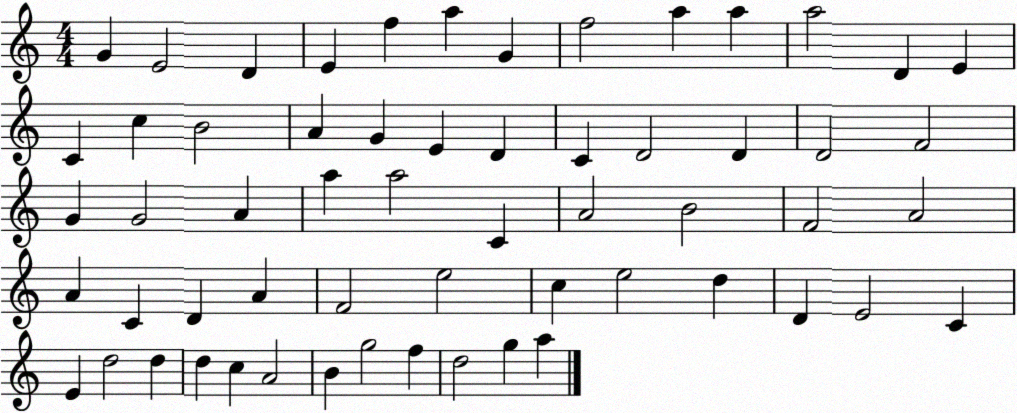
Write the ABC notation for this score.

X:1
T:
M:4/4
L:1/8
K:C
G2 E4 D2 | E2 f2 a2 G2 | f4 a2 a2 | a4 D2 E2 |
C2 c2 B4 | A2 G2 E2 D2 | C2 D4 D2 | D4 F4 |
G2 G4 A2 | a2 a4 C2 | A4 B4 | F4 A4 |
A2 C2 D2 A2 | F4 e4 | c2 e4 d2 | D2 E4 C2 |
E2 d4 d2 | d2 c2 A4 | B2 g4 f2 | d4 g2 a2 |]